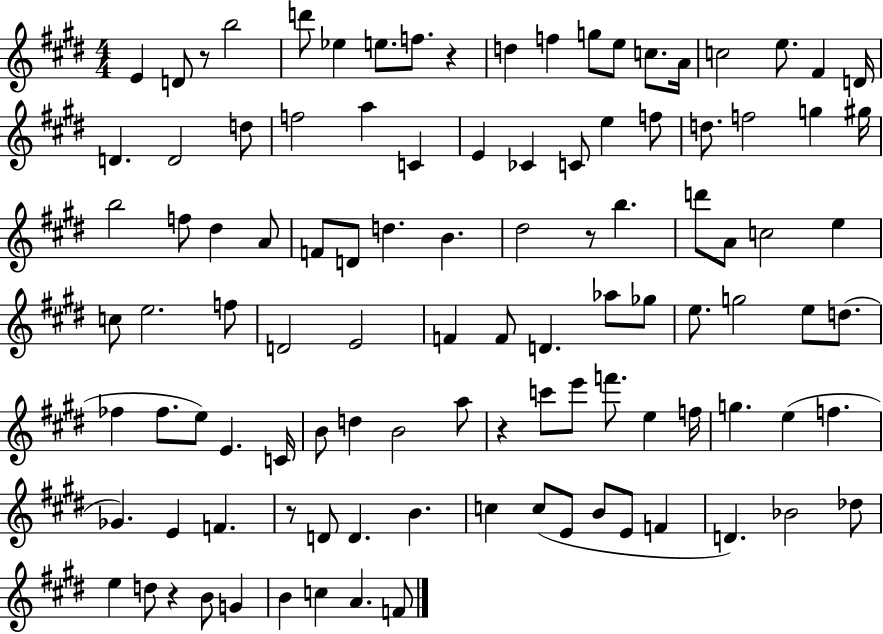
E4/q D4/e R/e B5/h D6/e Eb5/q E5/e. F5/e. R/q D5/q F5/q G5/e E5/e C5/e. A4/s C5/h E5/e. F#4/q D4/s D4/q. D4/h D5/e F5/h A5/q C4/q E4/q Cb4/q C4/e E5/q F5/e D5/e. F5/h G5/q G#5/s B5/h F5/e D#5/q A4/e F4/e D4/e D5/q. B4/q. D#5/h R/e B5/q. D6/e A4/e C5/h E5/q C5/e E5/h. F5/e D4/h E4/h F4/q F4/e D4/q. Ab5/e Gb5/e E5/e. G5/h E5/e D5/e. Fb5/q Fb5/e. E5/e E4/q. C4/s B4/e D5/q B4/h A5/e R/q C6/e E6/e F6/e. E5/q F5/s G5/q. E5/q F5/q. Gb4/q. E4/q F4/q. R/e D4/e D4/q. B4/q. C5/q C5/e E4/e B4/e E4/e F4/q D4/q. Bb4/h Db5/e E5/q D5/e R/q B4/e G4/q B4/q C5/q A4/q. F4/e